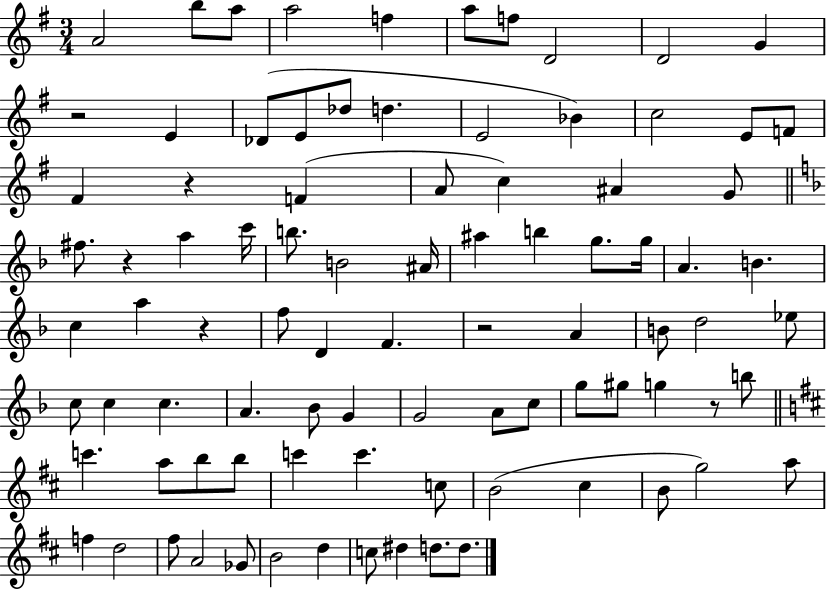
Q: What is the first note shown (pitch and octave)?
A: A4